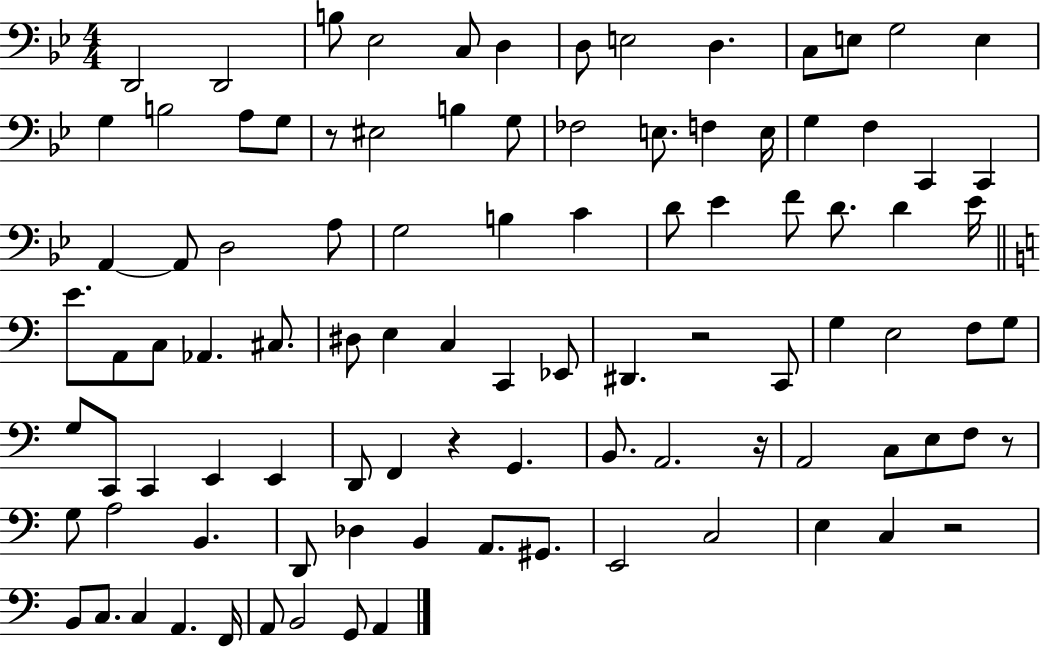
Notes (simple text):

D2/h D2/h B3/e Eb3/h C3/e D3/q D3/e E3/h D3/q. C3/e E3/e G3/h E3/q G3/q B3/h A3/e G3/e R/e E#3/h B3/q G3/e Fb3/h E3/e. F3/q E3/s G3/q F3/q C2/q C2/q A2/q A2/e D3/h A3/e G3/h B3/q C4/q D4/e Eb4/q F4/e D4/e. D4/q Eb4/s E4/e. A2/e C3/e Ab2/q. C#3/e. D#3/e E3/q C3/q C2/q Eb2/e D#2/q. R/h C2/e G3/q E3/h F3/e G3/e G3/e C2/e C2/q E2/q E2/q D2/e F2/q R/q G2/q. B2/e. A2/h. R/s A2/h C3/e E3/e F3/e R/e G3/e A3/h B2/q. D2/e Db3/q B2/q A2/e. G#2/e. E2/h C3/h E3/q C3/q R/h B2/e C3/e. C3/q A2/q. F2/s A2/e B2/h G2/e A2/q